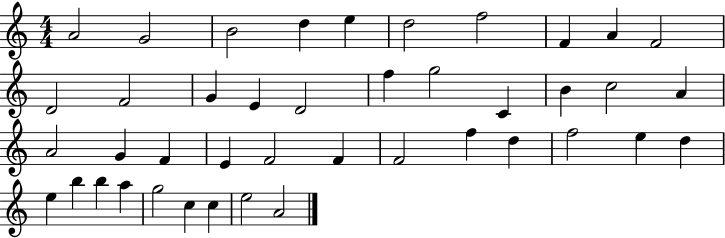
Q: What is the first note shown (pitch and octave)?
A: A4